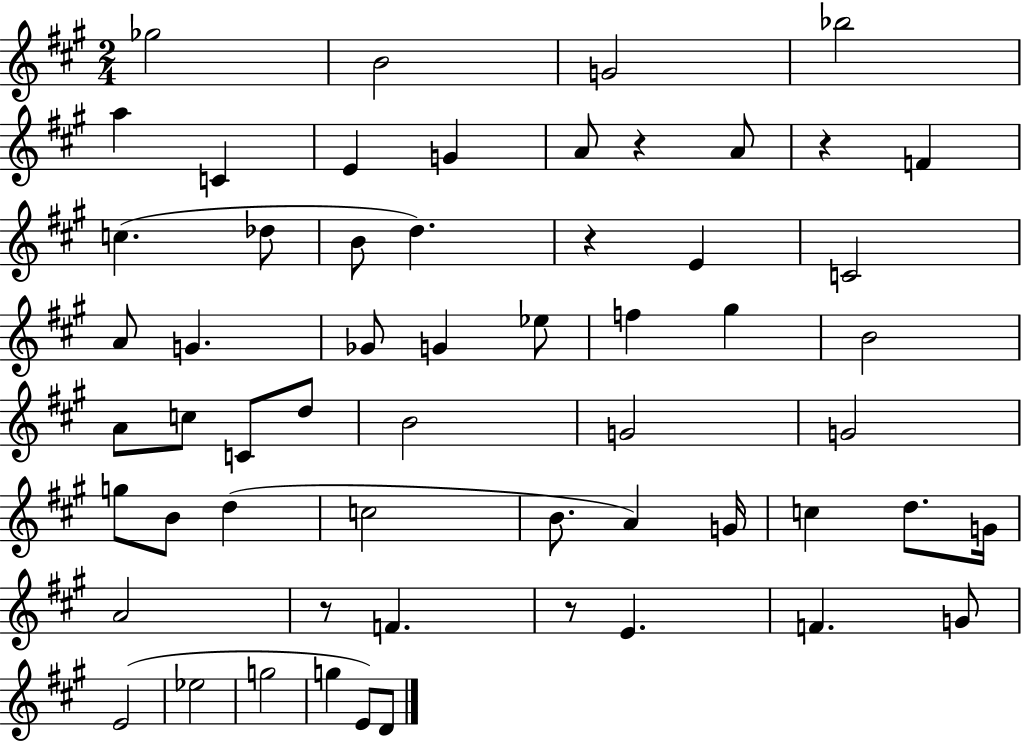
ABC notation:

X:1
T:
M:2/4
L:1/8
K:A
_g4 | B4 | =G4 | _b4 |
a2 =C2 | E2 =G2 | A z2 A | z2 =F2 |
(=c3 _d | B d3) | z2 E2 | =C4 |
A =G3 | _G =G2 _e | =f2 g2 | B4 |
A =c =C d | B4 | =G4 | =G4 |
=g B (d2 | =c4 | B3/2 A2) =G/2 | =c2 d3/2 =G/2 |
A4 | z =F3 | z E3 | =F3 =G |
(E4 | _e4 | =g4 | =g2 E) D |]